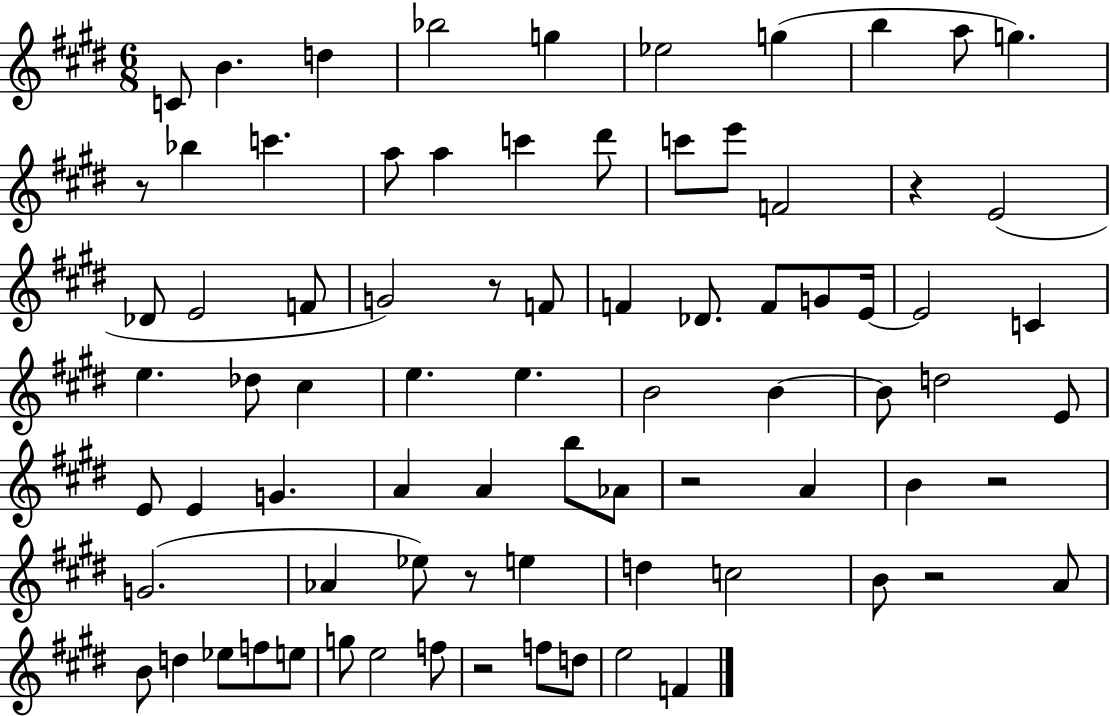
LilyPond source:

{
  \clef treble
  \numericTimeSignature
  \time 6/8
  \key e \major
  c'8 b'4. d''4 | bes''2 g''4 | ees''2 g''4( | b''4 a''8 g''4.) | \break r8 bes''4 c'''4. | a''8 a''4 c'''4 dis'''8 | c'''8 e'''8 f'2 | r4 e'2( | \break des'8 e'2 f'8 | g'2) r8 f'8 | f'4 des'8. f'8 g'8 e'16~ | e'2 c'4 | \break e''4. des''8 cis''4 | e''4. e''4. | b'2 b'4~ | b'8 d''2 e'8 | \break e'8 e'4 g'4. | a'4 a'4 b''8 aes'8 | r2 a'4 | b'4 r2 | \break g'2.( | aes'4 ees''8) r8 e''4 | d''4 c''2 | b'8 r2 a'8 | \break b'8 d''4 ees''8 f''8 e''8 | g''8 e''2 f''8 | r2 f''8 d''8 | e''2 f'4 | \break \bar "|."
}